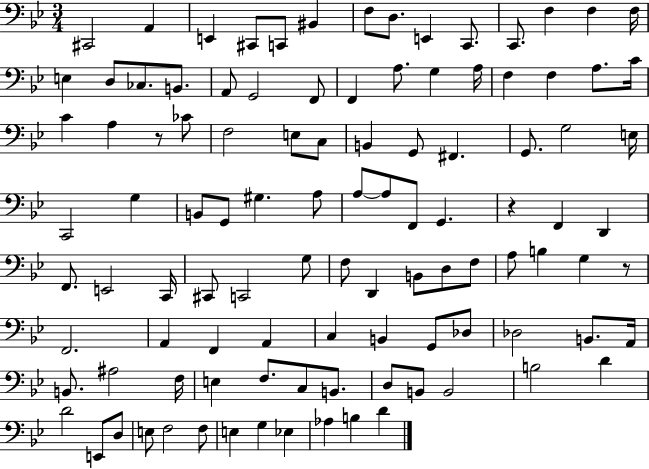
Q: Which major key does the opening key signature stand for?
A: Bb major